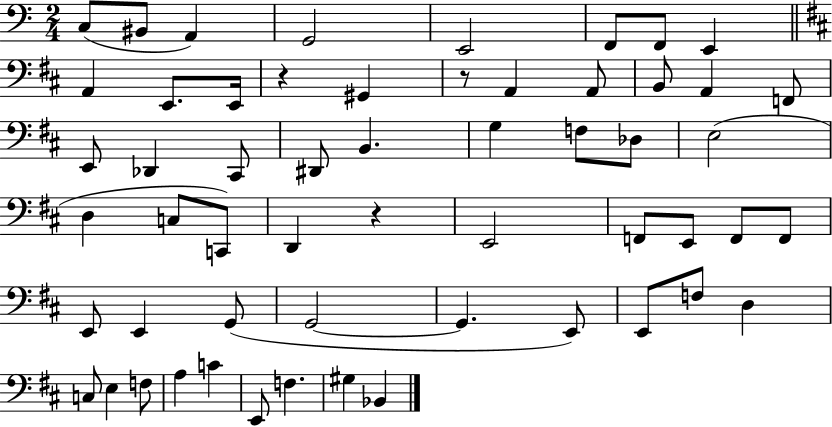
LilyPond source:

{
  \clef bass
  \numericTimeSignature
  \time 2/4
  \key c \major
  c8( bis,8 a,4) | g,2 | e,2 | f,8 f,8 e,4 | \break \bar "||" \break \key d \major a,4 e,8. e,16 | r4 gis,4 | r8 a,4 a,8 | b,8 a,4 f,8 | \break e,8 des,4 cis,8 | dis,8 b,4. | g4 f8 des8 | e2( | \break d4 c8 c,8) | d,4 r4 | e,2 | f,8 e,8 f,8 f,8 | \break e,8 e,4 g,8( | g,2~ | g,4. e,8) | e,8 f8 d4 | \break c8 e4 f8 | a4 c'4 | e,8 f4. | gis4 bes,4 | \break \bar "|."
}